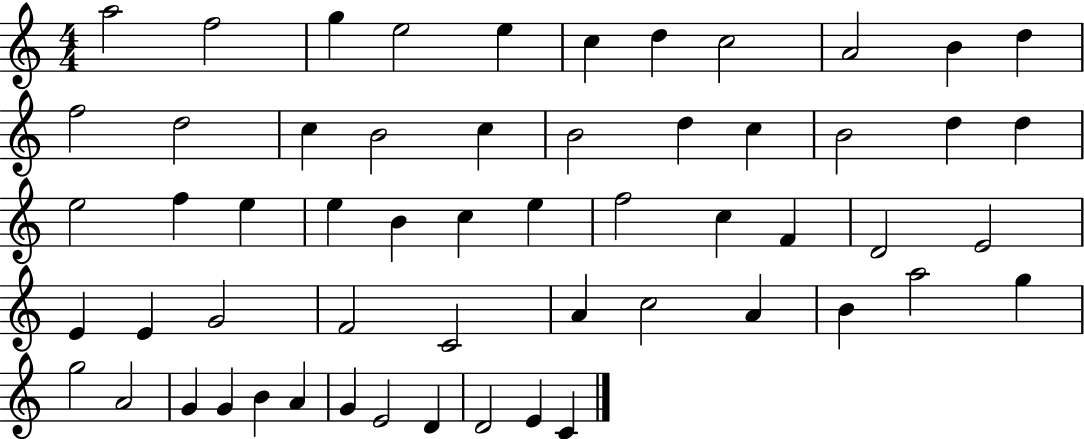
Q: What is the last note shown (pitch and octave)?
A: C4